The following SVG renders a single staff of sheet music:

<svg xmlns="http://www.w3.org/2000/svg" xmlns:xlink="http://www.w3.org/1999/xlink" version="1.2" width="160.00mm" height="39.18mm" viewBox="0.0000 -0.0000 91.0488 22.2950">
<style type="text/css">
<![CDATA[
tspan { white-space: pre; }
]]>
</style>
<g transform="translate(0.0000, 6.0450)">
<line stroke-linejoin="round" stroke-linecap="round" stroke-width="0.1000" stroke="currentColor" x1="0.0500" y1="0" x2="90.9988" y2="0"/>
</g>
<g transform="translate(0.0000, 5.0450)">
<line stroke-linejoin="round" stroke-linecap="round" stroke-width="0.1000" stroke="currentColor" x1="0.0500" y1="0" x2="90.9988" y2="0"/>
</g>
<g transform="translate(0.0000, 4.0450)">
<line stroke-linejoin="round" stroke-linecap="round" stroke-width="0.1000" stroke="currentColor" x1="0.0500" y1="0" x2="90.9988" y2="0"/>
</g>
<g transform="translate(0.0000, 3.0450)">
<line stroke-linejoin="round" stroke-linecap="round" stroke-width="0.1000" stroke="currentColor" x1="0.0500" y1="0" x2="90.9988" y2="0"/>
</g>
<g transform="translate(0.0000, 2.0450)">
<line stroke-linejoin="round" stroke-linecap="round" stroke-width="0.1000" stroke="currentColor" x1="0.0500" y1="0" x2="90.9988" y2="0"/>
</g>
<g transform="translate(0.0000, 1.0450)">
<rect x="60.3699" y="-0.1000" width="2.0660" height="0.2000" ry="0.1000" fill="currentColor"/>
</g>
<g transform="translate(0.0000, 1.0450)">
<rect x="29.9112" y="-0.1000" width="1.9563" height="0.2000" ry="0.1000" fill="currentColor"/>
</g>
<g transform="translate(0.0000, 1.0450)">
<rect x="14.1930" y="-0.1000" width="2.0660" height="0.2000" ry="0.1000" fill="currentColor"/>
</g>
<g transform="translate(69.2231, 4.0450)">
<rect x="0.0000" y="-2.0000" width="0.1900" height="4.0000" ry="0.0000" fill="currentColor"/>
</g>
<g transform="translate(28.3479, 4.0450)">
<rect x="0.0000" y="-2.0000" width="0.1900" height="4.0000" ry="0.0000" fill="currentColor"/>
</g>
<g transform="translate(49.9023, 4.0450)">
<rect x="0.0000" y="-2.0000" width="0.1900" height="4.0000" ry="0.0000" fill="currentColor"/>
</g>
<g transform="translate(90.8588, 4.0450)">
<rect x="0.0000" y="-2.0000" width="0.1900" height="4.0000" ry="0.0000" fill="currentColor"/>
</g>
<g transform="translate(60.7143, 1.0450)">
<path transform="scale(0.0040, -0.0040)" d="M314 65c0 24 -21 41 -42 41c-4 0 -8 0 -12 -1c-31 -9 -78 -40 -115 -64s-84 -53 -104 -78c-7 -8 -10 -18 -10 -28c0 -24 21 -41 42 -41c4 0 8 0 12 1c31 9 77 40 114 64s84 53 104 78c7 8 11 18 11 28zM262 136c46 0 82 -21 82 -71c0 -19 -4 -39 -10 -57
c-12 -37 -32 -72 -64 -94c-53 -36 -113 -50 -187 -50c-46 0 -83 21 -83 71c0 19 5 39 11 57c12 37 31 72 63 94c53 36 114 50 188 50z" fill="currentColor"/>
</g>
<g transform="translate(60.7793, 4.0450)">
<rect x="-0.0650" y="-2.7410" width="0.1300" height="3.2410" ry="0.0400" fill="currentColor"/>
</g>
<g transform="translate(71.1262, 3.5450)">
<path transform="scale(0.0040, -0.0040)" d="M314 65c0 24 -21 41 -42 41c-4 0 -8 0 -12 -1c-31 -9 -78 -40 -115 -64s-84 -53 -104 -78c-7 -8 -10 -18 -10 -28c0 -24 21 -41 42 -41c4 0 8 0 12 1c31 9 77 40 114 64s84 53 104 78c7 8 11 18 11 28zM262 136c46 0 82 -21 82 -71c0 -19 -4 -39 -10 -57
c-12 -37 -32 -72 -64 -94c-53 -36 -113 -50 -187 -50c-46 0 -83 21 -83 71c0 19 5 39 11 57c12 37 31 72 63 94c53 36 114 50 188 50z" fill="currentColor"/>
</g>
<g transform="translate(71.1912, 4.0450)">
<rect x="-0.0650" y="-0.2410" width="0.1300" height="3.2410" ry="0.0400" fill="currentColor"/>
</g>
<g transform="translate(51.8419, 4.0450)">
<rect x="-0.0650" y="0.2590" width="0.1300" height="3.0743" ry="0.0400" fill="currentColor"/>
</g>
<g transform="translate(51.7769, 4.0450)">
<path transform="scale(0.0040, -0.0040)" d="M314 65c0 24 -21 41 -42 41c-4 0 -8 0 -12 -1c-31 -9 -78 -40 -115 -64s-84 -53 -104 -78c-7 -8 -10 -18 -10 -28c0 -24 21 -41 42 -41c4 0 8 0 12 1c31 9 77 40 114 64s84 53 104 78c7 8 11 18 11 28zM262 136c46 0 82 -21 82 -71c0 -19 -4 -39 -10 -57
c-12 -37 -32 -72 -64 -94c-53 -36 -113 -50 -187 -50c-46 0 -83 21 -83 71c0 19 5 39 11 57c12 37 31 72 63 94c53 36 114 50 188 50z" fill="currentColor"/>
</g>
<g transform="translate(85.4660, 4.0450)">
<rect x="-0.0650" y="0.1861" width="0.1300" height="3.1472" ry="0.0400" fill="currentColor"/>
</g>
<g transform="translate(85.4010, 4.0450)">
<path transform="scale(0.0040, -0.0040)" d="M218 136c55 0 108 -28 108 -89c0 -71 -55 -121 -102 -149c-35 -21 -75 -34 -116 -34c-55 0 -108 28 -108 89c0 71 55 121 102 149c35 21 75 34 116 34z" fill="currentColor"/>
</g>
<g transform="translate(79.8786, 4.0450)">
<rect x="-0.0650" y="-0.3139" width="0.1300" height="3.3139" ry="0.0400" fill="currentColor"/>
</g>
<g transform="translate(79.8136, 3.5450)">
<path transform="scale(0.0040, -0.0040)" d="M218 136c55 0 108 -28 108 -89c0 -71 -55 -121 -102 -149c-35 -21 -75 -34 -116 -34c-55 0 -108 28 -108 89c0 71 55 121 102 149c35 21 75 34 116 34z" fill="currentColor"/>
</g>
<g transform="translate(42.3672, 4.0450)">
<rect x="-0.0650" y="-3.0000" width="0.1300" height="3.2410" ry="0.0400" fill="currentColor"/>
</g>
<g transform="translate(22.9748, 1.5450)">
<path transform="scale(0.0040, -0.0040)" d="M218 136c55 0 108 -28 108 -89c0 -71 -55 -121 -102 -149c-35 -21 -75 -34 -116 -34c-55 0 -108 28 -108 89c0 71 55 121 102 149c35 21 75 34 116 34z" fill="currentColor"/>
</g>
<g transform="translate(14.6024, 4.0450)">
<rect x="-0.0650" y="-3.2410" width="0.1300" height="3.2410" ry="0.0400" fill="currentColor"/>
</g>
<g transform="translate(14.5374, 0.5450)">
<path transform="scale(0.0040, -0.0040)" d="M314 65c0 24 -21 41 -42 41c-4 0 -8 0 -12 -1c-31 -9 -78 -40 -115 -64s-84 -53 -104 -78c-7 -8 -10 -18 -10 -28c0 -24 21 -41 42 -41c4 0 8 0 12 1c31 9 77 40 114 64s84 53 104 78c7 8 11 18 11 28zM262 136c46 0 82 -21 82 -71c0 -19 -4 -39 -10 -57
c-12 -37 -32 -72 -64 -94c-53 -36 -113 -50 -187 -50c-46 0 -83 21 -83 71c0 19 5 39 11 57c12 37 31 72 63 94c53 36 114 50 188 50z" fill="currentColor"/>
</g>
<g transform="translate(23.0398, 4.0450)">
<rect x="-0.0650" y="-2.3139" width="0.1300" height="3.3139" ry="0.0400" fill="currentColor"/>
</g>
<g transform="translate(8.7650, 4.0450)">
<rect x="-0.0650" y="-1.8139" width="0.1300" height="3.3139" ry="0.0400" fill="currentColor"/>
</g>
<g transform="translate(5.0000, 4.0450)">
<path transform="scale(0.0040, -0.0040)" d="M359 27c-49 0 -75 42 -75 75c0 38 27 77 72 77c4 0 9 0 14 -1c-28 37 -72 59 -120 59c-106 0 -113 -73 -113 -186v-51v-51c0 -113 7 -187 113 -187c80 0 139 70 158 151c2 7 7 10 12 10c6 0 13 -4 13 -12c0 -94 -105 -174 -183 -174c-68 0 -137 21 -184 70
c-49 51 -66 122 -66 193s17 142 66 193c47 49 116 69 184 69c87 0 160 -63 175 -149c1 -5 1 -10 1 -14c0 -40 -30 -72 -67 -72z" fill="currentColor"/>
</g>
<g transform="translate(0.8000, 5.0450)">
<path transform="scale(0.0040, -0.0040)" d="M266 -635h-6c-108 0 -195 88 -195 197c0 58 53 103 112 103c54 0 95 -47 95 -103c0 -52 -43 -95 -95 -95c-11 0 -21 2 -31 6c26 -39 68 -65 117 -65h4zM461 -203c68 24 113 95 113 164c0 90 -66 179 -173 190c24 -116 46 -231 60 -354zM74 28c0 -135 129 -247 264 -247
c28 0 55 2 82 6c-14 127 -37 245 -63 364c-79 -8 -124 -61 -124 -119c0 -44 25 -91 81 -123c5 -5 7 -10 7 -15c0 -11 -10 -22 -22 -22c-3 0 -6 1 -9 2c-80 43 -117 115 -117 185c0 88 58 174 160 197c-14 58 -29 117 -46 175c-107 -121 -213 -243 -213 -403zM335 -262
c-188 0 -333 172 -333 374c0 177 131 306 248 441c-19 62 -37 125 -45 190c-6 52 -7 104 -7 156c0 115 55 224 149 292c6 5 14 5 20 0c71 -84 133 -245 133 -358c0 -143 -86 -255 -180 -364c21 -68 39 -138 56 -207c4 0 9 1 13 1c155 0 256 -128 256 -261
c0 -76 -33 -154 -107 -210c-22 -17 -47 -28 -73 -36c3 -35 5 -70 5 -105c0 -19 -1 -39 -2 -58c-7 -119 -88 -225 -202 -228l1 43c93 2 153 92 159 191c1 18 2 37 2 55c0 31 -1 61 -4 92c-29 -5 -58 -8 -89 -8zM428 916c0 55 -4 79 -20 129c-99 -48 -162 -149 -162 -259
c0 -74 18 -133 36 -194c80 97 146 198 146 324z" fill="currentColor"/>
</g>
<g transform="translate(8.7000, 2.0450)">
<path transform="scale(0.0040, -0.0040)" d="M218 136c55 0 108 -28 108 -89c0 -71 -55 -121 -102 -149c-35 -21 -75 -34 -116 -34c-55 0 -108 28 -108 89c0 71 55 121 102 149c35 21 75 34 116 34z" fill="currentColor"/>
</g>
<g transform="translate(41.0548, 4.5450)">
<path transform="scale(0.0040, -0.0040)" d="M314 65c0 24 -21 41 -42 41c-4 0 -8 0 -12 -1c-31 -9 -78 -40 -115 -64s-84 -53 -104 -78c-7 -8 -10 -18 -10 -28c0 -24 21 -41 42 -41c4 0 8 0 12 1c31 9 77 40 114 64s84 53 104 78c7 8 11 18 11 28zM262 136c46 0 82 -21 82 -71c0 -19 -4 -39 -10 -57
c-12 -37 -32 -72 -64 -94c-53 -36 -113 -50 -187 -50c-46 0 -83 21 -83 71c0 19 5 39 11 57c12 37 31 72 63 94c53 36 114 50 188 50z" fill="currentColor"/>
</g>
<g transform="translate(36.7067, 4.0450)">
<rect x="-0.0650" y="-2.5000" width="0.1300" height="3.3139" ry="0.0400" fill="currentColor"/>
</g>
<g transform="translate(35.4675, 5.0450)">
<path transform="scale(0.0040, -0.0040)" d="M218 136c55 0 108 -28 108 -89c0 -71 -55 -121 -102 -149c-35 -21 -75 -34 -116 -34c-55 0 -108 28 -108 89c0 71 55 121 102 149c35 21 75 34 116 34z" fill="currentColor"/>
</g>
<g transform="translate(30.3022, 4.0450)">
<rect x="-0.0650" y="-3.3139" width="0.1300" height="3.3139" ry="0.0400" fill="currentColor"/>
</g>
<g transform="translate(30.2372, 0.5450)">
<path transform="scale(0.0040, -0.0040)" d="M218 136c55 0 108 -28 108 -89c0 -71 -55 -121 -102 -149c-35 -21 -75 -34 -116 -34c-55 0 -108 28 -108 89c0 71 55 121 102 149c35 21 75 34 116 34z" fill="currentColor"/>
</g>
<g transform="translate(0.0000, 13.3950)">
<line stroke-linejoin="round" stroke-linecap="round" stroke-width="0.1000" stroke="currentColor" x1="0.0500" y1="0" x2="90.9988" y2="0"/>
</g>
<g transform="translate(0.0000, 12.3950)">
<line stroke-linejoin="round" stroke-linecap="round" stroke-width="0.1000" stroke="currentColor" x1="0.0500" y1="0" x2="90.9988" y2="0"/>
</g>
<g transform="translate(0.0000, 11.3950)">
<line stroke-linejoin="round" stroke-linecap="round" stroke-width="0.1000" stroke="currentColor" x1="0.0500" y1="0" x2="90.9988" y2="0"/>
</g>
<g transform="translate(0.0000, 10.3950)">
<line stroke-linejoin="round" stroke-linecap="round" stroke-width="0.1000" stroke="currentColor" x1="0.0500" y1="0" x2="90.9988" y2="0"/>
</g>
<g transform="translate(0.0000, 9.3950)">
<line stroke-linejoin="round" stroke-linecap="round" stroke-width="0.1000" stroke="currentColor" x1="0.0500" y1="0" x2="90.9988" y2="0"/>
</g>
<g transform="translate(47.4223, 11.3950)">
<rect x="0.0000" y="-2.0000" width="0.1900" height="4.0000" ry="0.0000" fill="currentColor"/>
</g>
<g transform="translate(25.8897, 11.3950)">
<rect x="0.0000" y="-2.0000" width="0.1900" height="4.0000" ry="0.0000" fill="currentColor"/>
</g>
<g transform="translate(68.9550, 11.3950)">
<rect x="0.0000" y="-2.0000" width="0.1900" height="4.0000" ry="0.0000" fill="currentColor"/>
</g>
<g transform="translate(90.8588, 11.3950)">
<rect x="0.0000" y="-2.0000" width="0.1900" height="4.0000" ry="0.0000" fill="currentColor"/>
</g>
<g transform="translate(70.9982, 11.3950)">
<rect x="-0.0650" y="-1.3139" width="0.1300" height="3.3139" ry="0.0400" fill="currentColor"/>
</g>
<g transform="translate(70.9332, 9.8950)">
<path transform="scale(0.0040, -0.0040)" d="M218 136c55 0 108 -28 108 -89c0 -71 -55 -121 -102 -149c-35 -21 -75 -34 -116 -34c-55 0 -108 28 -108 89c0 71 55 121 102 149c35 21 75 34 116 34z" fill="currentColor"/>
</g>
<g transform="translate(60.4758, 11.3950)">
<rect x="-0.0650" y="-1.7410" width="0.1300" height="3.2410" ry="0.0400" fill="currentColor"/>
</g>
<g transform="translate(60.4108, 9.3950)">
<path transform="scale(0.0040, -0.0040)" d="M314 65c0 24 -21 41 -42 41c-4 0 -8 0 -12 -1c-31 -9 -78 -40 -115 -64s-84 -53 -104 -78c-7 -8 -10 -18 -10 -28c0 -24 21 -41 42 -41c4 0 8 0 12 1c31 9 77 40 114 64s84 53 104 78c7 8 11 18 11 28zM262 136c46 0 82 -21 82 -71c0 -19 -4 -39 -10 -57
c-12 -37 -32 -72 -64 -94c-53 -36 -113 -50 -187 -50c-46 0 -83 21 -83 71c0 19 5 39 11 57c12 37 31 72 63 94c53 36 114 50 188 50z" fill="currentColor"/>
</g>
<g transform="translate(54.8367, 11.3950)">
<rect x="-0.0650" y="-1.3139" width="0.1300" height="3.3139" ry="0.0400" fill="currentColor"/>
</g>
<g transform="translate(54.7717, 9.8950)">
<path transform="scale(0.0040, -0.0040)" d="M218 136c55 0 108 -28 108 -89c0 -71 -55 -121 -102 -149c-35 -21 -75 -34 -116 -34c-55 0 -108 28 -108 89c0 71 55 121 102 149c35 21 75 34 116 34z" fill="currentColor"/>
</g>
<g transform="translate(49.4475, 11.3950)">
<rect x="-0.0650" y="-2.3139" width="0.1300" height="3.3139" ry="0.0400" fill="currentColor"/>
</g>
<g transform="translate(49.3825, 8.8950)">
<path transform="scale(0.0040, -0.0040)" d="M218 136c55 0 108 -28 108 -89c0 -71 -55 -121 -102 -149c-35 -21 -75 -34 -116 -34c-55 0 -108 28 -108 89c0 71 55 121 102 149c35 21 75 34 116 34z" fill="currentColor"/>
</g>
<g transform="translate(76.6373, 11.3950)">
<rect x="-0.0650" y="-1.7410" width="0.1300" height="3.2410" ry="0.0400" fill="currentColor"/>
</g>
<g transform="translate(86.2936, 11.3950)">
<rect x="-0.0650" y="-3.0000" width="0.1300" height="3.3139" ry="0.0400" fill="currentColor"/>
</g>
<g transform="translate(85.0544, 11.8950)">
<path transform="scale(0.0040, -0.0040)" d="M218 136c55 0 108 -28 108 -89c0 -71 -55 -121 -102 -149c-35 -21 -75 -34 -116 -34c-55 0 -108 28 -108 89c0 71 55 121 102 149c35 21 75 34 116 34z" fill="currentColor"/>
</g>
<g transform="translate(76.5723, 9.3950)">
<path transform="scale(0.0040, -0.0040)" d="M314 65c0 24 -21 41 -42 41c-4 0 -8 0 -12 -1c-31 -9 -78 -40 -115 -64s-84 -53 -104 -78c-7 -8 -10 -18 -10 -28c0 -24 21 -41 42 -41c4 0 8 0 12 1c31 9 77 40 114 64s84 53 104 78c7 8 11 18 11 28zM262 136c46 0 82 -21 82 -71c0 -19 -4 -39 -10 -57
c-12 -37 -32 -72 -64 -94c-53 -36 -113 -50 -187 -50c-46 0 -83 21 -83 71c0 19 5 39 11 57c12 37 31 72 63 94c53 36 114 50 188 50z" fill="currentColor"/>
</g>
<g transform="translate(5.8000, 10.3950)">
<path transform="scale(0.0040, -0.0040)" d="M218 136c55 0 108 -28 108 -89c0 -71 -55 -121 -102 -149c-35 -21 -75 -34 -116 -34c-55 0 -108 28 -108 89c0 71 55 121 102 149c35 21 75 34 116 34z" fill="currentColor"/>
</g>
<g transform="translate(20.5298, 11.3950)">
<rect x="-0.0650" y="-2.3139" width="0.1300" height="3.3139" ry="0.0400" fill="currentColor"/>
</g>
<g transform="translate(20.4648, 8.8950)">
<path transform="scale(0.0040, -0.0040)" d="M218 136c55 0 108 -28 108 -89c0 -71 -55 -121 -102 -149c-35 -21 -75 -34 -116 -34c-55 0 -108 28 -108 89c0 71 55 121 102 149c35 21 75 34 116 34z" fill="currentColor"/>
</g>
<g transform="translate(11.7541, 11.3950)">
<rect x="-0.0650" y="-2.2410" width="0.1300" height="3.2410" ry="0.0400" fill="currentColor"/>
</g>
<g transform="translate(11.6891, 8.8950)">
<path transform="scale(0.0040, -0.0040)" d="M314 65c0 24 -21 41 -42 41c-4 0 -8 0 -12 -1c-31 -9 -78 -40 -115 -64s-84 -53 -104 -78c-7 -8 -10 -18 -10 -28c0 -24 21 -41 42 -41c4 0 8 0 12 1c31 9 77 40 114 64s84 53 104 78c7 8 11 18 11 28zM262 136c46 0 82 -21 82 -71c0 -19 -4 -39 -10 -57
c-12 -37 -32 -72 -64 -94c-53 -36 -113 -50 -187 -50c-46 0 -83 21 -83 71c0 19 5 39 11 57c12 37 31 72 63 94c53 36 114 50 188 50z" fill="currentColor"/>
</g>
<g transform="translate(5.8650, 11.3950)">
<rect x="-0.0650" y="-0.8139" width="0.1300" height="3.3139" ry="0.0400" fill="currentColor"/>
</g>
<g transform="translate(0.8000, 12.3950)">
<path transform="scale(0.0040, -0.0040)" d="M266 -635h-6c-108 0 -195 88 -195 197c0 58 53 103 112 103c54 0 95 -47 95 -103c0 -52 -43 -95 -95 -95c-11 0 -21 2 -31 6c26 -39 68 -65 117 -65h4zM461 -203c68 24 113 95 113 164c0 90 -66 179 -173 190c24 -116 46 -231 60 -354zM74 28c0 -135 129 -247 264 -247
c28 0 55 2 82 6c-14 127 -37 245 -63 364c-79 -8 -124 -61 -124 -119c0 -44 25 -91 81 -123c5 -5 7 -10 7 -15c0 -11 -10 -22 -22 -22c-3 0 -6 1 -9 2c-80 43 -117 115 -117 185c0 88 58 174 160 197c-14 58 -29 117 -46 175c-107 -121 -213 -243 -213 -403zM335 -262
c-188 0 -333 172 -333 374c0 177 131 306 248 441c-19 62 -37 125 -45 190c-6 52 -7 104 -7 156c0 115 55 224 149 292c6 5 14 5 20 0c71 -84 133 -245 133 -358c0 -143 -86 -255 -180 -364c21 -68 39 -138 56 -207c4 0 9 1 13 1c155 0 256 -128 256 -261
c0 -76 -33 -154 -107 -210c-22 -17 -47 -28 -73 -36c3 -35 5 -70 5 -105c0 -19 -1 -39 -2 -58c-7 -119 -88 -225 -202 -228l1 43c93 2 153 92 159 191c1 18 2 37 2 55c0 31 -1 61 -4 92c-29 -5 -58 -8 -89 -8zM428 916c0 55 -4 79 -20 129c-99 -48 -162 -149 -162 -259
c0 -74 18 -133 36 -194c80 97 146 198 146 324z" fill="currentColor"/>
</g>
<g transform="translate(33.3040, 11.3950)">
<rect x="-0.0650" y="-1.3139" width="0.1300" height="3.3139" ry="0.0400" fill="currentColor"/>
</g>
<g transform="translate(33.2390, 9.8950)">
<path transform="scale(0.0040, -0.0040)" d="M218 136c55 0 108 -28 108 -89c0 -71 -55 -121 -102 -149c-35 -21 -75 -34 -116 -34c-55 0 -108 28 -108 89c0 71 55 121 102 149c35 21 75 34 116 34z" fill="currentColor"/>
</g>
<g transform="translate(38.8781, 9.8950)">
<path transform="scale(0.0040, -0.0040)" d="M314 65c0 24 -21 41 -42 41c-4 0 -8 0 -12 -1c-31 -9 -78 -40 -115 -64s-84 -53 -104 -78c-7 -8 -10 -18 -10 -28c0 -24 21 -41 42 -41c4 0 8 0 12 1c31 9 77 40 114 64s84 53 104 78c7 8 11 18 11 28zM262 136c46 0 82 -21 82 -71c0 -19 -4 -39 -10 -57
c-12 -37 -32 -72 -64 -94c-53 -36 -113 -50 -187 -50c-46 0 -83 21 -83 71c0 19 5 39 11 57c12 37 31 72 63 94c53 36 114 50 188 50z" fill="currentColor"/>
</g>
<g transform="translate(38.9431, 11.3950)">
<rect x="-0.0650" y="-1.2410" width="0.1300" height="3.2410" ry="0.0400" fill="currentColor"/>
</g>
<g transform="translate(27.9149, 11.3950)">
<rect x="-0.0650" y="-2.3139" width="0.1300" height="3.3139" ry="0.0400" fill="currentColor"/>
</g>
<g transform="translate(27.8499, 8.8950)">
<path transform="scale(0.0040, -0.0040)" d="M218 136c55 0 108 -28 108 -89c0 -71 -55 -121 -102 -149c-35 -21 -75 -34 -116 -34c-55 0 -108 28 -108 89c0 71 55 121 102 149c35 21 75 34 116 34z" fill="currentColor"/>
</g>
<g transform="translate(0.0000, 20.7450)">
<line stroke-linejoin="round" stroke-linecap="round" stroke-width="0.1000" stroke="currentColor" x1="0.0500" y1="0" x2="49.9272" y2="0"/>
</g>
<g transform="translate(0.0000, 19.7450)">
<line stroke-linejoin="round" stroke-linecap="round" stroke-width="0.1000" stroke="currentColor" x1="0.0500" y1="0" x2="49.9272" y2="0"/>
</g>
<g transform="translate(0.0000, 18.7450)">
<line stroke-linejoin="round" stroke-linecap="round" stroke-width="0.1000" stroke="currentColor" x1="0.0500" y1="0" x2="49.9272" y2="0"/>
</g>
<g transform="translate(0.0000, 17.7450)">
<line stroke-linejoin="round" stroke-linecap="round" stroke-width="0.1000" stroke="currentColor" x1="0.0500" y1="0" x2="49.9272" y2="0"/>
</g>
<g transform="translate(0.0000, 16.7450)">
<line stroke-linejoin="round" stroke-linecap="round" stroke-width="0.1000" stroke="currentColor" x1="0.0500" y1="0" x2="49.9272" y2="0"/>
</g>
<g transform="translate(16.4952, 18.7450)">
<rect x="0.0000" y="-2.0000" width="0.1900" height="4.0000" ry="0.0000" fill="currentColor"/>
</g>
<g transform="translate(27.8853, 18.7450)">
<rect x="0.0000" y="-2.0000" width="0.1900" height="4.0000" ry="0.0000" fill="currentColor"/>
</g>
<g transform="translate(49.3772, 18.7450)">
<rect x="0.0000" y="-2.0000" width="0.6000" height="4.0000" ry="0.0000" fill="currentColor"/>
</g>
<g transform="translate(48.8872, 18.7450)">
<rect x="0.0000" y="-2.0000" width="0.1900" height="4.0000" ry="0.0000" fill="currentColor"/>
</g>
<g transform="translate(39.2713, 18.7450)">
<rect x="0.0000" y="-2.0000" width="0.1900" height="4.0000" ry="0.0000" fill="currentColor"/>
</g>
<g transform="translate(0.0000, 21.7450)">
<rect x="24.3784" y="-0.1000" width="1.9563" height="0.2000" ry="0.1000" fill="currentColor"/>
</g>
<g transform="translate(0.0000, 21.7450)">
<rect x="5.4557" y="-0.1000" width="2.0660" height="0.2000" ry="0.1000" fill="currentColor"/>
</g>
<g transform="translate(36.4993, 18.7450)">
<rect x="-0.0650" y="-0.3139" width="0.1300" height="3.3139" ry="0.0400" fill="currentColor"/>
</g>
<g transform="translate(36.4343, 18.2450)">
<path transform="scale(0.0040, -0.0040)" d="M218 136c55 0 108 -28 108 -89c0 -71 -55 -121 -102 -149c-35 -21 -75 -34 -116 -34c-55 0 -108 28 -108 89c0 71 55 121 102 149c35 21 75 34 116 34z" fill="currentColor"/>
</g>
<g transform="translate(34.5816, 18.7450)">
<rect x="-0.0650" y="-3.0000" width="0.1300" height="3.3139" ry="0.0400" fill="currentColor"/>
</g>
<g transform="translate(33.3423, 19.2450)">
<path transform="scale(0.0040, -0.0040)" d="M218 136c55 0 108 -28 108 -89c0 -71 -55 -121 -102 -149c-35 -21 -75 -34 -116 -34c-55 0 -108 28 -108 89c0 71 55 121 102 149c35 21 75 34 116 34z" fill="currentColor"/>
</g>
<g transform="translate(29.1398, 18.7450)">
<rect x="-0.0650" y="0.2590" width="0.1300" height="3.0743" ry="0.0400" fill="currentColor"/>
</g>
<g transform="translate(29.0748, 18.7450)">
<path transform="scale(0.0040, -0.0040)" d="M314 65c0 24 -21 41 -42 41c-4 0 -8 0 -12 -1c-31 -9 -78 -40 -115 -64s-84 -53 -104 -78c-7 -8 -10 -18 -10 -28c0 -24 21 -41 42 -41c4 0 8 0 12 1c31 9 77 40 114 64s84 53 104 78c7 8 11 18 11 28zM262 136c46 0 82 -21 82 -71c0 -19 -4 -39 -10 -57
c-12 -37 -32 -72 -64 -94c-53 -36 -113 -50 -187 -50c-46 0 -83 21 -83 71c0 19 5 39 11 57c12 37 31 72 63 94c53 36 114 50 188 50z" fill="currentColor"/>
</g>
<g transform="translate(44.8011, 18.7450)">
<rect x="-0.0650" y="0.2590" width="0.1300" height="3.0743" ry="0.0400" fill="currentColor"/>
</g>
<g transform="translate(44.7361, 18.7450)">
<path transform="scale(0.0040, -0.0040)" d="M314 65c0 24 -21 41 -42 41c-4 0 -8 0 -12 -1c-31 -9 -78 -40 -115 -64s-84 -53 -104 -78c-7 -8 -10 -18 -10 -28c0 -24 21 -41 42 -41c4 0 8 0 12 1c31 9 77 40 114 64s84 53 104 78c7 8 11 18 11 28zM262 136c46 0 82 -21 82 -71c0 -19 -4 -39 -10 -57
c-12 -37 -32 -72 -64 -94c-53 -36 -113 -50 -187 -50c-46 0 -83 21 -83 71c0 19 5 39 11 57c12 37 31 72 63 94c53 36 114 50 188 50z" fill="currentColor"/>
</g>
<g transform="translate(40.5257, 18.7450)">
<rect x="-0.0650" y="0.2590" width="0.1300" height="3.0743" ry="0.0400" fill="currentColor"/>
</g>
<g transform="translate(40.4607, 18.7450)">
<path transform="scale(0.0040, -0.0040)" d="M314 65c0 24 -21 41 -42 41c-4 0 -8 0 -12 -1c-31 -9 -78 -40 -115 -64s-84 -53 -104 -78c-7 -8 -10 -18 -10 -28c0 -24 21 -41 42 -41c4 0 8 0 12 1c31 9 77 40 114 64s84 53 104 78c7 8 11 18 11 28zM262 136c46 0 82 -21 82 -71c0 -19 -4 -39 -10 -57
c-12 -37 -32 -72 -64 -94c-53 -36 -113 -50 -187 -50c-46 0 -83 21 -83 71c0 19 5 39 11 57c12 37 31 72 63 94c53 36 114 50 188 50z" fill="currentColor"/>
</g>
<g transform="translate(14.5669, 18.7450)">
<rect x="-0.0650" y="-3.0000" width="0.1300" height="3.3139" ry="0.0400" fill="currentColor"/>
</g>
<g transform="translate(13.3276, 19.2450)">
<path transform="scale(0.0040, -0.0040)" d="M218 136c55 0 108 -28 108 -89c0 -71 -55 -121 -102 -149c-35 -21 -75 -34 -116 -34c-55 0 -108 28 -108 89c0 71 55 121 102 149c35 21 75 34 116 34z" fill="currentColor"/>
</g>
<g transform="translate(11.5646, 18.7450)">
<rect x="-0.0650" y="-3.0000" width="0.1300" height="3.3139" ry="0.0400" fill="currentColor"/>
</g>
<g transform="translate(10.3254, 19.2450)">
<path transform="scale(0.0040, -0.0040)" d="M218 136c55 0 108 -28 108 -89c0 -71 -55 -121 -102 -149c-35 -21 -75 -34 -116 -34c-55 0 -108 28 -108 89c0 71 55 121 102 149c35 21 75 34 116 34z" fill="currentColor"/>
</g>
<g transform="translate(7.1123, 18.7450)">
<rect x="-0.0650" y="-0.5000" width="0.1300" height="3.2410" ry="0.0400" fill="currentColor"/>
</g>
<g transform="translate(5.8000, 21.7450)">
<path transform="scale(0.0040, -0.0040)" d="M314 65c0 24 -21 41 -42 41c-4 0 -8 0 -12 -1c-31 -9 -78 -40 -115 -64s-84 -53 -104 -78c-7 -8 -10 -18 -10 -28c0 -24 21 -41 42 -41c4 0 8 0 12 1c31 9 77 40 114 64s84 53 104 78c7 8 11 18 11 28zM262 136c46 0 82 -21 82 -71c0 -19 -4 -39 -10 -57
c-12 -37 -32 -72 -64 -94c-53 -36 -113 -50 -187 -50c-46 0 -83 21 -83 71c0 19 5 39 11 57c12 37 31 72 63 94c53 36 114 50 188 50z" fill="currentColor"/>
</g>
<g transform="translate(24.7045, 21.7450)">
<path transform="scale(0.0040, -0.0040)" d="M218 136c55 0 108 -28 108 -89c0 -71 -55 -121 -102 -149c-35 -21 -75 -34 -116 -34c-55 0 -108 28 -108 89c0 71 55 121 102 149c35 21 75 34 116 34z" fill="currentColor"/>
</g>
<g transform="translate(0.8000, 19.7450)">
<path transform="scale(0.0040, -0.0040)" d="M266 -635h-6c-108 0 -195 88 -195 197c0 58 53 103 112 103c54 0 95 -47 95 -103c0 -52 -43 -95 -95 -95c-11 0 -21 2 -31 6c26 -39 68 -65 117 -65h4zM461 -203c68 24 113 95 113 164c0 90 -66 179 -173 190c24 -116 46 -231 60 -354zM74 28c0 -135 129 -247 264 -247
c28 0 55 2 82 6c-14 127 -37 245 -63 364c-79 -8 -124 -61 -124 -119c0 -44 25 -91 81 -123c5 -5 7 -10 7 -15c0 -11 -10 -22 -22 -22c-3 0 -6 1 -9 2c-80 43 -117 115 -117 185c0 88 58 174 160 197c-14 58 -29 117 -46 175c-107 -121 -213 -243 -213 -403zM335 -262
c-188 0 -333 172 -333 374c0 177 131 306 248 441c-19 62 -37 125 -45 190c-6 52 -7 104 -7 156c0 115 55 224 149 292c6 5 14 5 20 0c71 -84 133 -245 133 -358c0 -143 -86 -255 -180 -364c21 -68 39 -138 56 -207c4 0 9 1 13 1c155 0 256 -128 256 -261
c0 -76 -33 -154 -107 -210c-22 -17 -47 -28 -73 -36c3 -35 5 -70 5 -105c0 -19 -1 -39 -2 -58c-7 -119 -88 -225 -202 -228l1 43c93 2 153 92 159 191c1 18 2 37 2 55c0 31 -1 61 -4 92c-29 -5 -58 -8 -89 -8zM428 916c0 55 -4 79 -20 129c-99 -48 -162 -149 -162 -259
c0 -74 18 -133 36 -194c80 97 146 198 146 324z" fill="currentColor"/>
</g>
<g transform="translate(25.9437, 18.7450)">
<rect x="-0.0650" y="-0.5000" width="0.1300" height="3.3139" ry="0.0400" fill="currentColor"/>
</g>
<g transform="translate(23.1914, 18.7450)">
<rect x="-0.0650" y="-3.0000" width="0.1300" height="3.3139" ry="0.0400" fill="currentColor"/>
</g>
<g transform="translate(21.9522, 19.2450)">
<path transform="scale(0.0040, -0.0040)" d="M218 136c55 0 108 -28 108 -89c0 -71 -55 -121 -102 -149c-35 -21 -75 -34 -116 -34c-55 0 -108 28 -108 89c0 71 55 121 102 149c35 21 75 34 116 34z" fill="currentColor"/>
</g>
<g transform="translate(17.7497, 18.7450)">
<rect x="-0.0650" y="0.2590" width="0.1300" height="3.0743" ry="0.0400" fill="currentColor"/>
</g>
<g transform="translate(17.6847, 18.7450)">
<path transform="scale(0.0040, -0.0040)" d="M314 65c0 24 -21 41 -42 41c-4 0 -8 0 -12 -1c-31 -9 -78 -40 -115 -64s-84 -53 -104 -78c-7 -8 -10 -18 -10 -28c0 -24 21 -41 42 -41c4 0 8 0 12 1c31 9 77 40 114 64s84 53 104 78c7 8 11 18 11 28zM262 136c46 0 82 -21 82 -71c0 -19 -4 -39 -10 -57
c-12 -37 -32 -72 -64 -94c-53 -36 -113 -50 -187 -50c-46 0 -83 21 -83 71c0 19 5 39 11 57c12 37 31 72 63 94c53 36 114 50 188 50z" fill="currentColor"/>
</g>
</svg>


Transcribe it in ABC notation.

X:1
T:
M:C
L:1/8
K:C
f2 b4 g2 | b2 G2 A4 | B4 a4 | c4 c2 B2 |
d2 g4 g2 | g2 e2 e4 | g2 e2 f4 | e2 f4 A2 |
C4 A2 A2 | B4 A2 C2 | B4 A2 c2 | B4 B4 |]